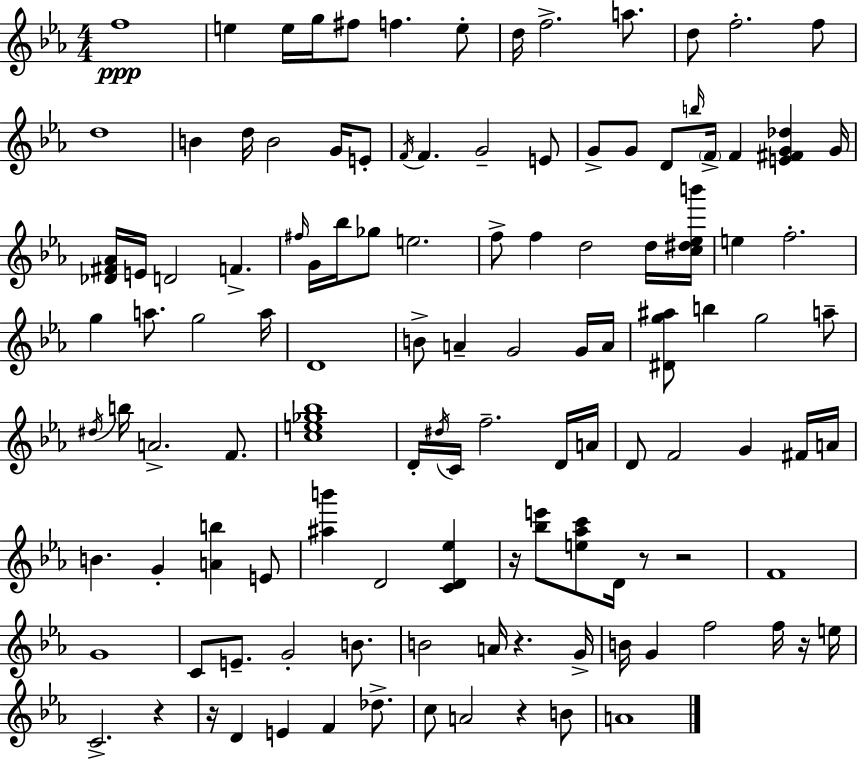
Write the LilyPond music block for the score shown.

{
  \clef treble
  \numericTimeSignature
  \time 4/4
  \key c \minor
  f''1\ppp | e''4 e''16 g''16 fis''8 f''4. e''8-. | d''16 f''2.-> a''8. | d''8 f''2.-. f''8 | \break d''1 | b'4 d''16 b'2 g'16 e'8-. | \acciaccatura { f'16 } f'4. g'2-- e'8 | g'8-> g'8 d'8 \grace { b''16 } \parenthesize f'16-> f'4 <e' fis' g' des''>4 g'16 | \break <des' fis' aes'>16 e'16 d'2 f'4.-> | \grace { fis''16 } g'16 bes''16 ges''8 e''2. | f''8-> f''4 d''2 d''16 <c'' dis'' ees'' b'''>16 | e''4 f''2.-. | \break g''4 a''8. g''2 a''16 | d'1 | b'8-> a'4-- g'2 g'16 a'16 | <dis' g'' ais''>8 b''4 g''2 a''8-- | \break \acciaccatura { dis''16 } b''16 a'2.-> f'8. | <c'' e'' ges'' bes''>1 | d'16-. \acciaccatura { dis''16 } c'16 f''2.-- d'16 a'16 | d'8 f'2 g'4 fis'16 a'16 | \break b'4. g'4-. <a' b''>4 e'8 | <ais'' b'''>4 d'2 <c' d' ees''>4 | r16 <bes'' e'''>8 <e'' aes'' c'''>8 d'16 r8 r2 | f'1 | \break g'1 | c'8 e'8.-- g'2-. b'8. | b'2 a'16 r4. g'16-> | b'16 g'4 f''2 f''16 r16 e''16 | \break c'2.-> r4 | r16 d'4 e'4 f'4 des''8.-> | c''8 a'2 r4 b'8 | a'1 | \break \bar "|."
}